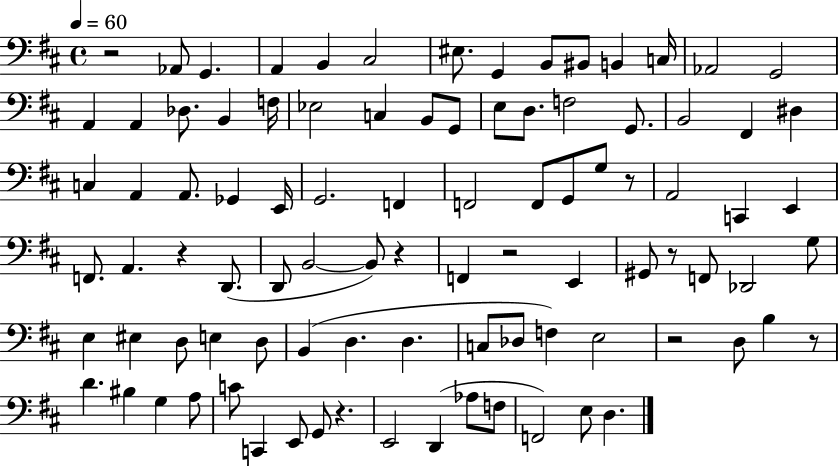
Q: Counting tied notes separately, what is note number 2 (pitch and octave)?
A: G2